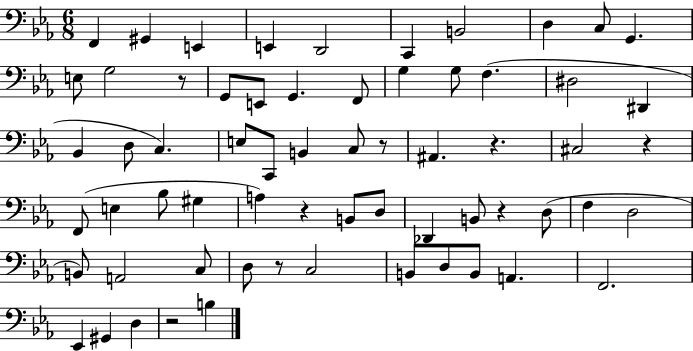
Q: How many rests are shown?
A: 8